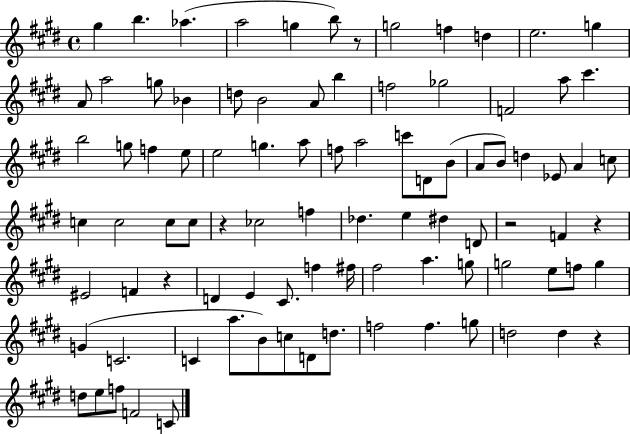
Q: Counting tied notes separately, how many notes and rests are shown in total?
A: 91